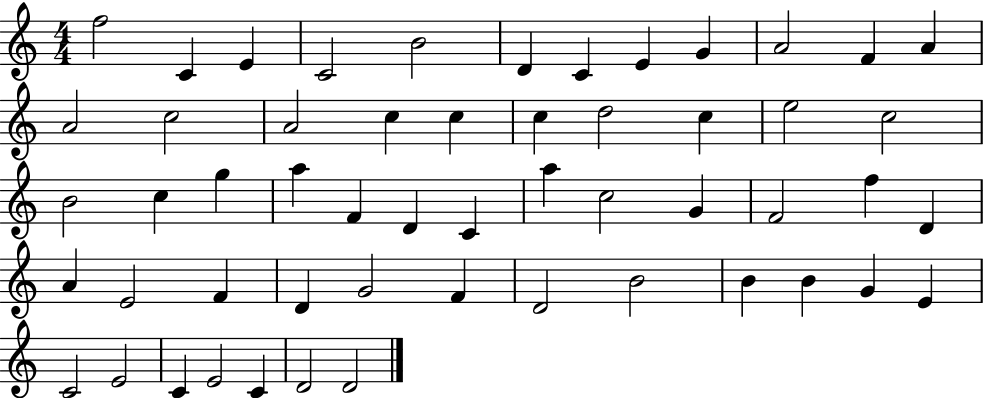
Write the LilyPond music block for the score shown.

{
  \clef treble
  \numericTimeSignature
  \time 4/4
  \key c \major
  f''2 c'4 e'4 | c'2 b'2 | d'4 c'4 e'4 g'4 | a'2 f'4 a'4 | \break a'2 c''2 | a'2 c''4 c''4 | c''4 d''2 c''4 | e''2 c''2 | \break b'2 c''4 g''4 | a''4 f'4 d'4 c'4 | a''4 c''2 g'4 | f'2 f''4 d'4 | \break a'4 e'2 f'4 | d'4 g'2 f'4 | d'2 b'2 | b'4 b'4 g'4 e'4 | \break c'2 e'2 | c'4 e'2 c'4 | d'2 d'2 | \bar "|."
}